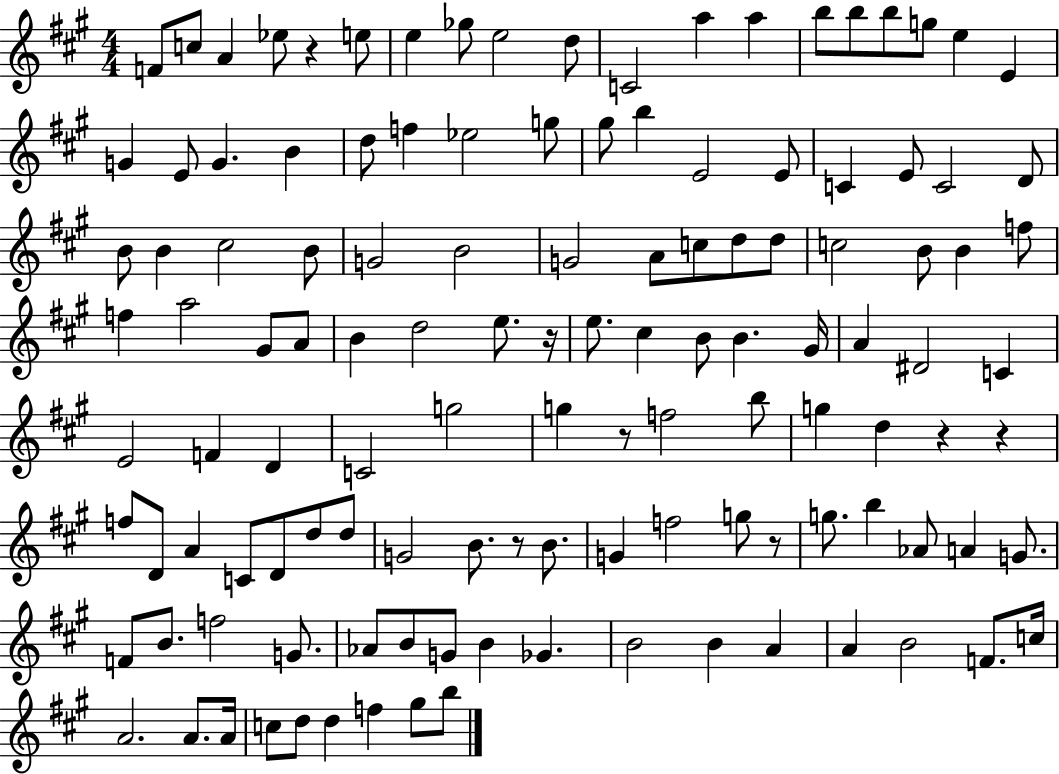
X:1
T:
M:4/4
L:1/8
K:A
=F =c A2 _e z2 =e | e2 _g e4 d | =C4 a2 a2 | b b b =g e2 E2 |
=G2 E =G3 B2 | d =f2 _e4 =g | g b2 E4 E | =C2 E =C4 D |
B B2 c4 B | =G4 B4 | =G4 A =c d d | =c4 B B2 =f |
=f2 a4 G A | B2 d4 e3/2 z/2 | e3/2 c2 B B3 G/2 | A2 ^D4 =C2 |
E4 =F2 D2 | =C4 =g4 | =g2 z =f4 b | =g2 d2 z2 z2 |
=f D A2 =C D d d | =G4 B3/2 z B3/2 | =G2 =f4 =g z | =g3/2 b2 _A =A2 =G3/2 |
=F B3/2 =f4 =G3/2 | _A B =G B2 _G3 | B4 B2 A2 | A2 B4 =F3/2 =c/2 |
A6 A3/2 A/2 | =c d d2 =f2 g b |]